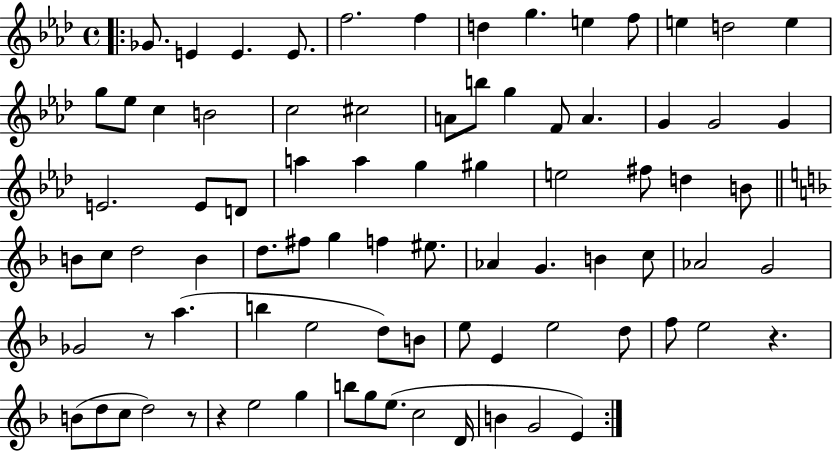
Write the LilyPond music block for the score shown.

{
  \clef treble
  \time 4/4
  \defaultTimeSignature
  \key aes \major
  \repeat volta 2 { \bar ".|:" ges'8. e'4 e'4. e'8. | f''2. f''4 | d''4 g''4. e''4 f''8 | e''4 d''2 e''4 | \break g''8 ees''8 c''4 b'2 | c''2 cis''2 | a'8 b''8 g''4 f'8 a'4. | g'4 g'2 g'4 | \break e'2. e'8 d'8 | a''4 a''4 g''4 gis''4 | e''2 fis''8 d''4 b'8 | \bar "||" \break \key f \major b'8 c''8 d''2 b'4 | d''8. fis''8 g''4 f''4 eis''8. | aes'4 g'4. b'4 c''8 | aes'2 g'2 | \break ges'2 r8 a''4.( | b''4 e''2 d''8) b'8 | e''8 e'4 e''2 d''8 | f''8 e''2 r4. | \break b'8( d''8 c''8 d''2) r8 | r4 e''2 g''4 | b''8 g''8 e''8.( c''2 d'16 | b'4 g'2 e'4) | \break }
}